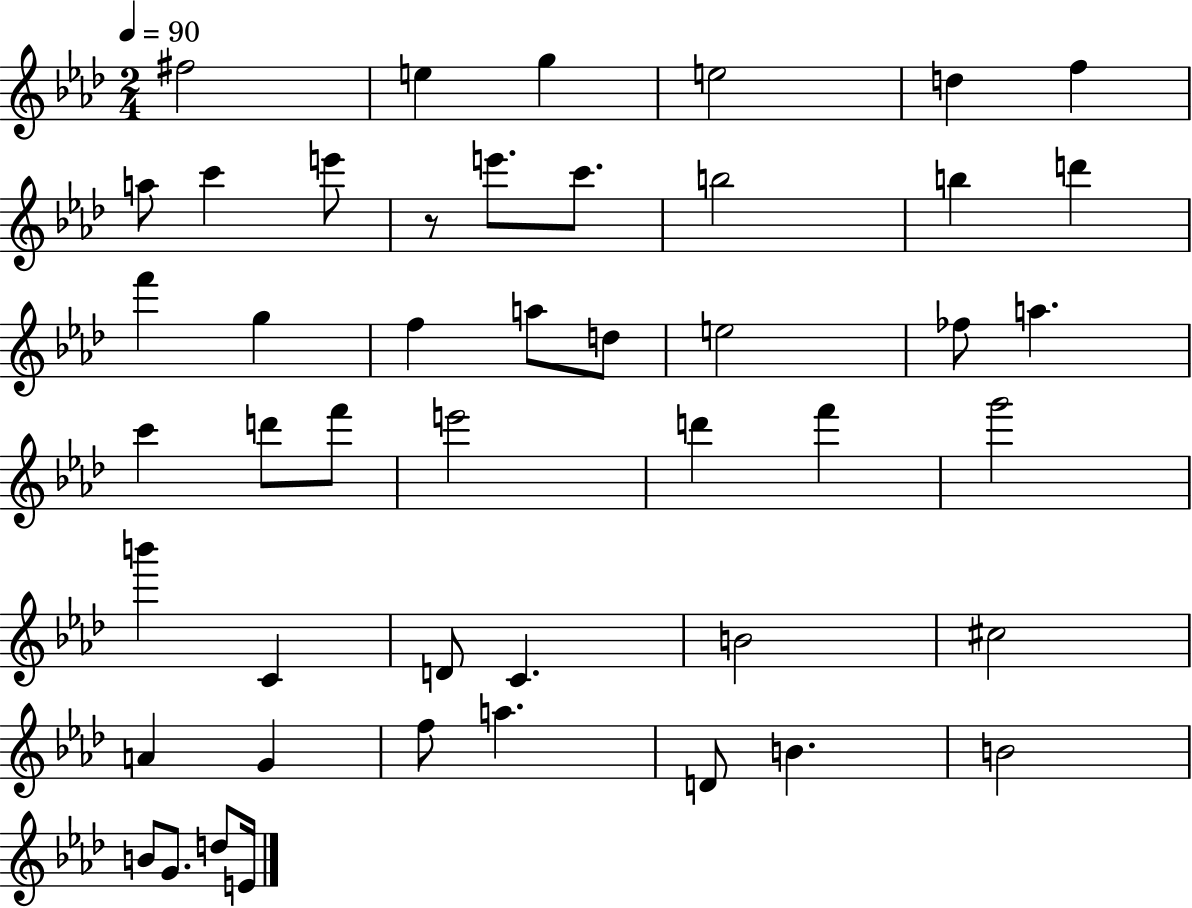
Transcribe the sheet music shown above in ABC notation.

X:1
T:
M:2/4
L:1/8
Q:1/4=90
K:Ab
^f4 | =e2 g2 | =e4 | =d2 f2 |
=a c'2 =e' | z =e'3/2 c'3/2 | =b4 | =b2 =d'2 |
f'2 g2 | f2 =a =d | =e4 | _f =a3 |
c'2 =d' f' | =e'4 | =d'2 f'2 | g'4 |
=b'2 C2 | =D C3 | =B4 | ^c4 |
=A2 G2 | f =a3 | =D =B3 | =B4 |
=B G3/2 =d =E/2 |]